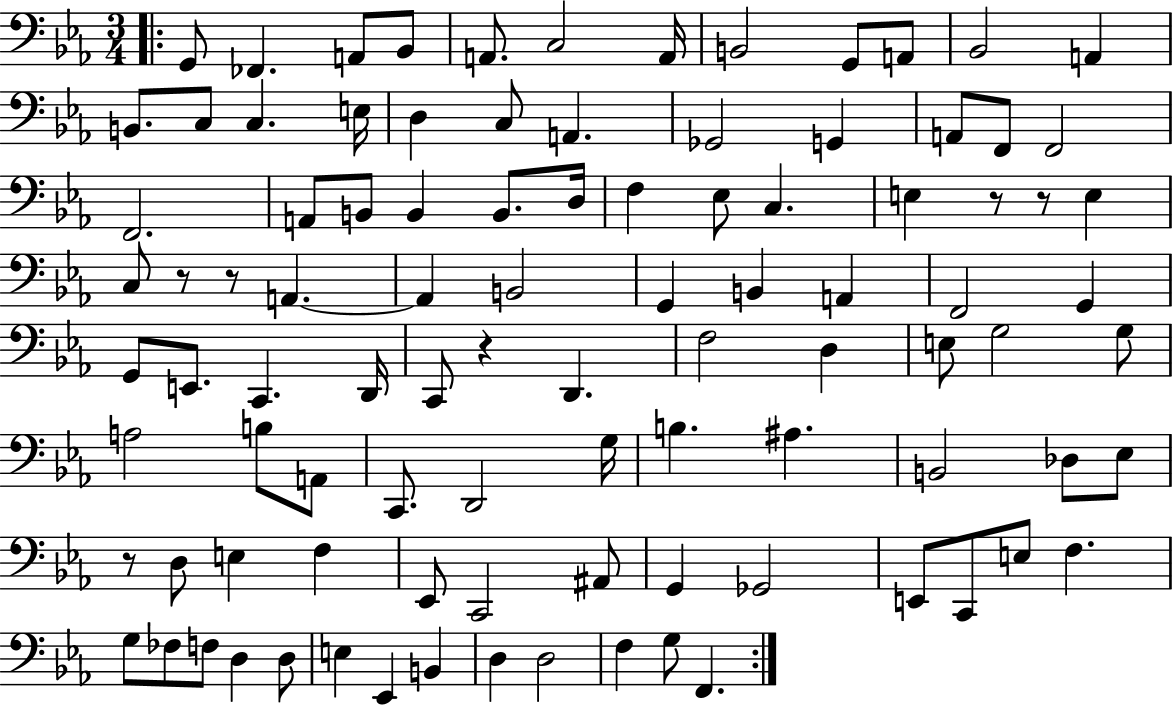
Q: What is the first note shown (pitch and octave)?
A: G2